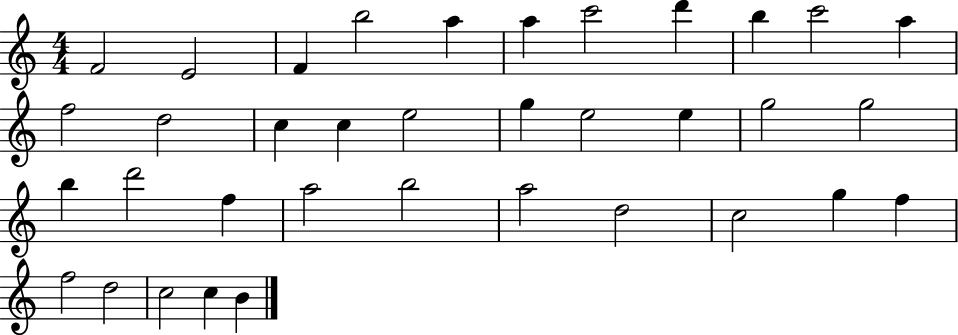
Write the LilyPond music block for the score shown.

{
  \clef treble
  \numericTimeSignature
  \time 4/4
  \key c \major
  f'2 e'2 | f'4 b''2 a''4 | a''4 c'''2 d'''4 | b''4 c'''2 a''4 | \break f''2 d''2 | c''4 c''4 e''2 | g''4 e''2 e''4 | g''2 g''2 | \break b''4 d'''2 f''4 | a''2 b''2 | a''2 d''2 | c''2 g''4 f''4 | \break f''2 d''2 | c''2 c''4 b'4 | \bar "|."
}